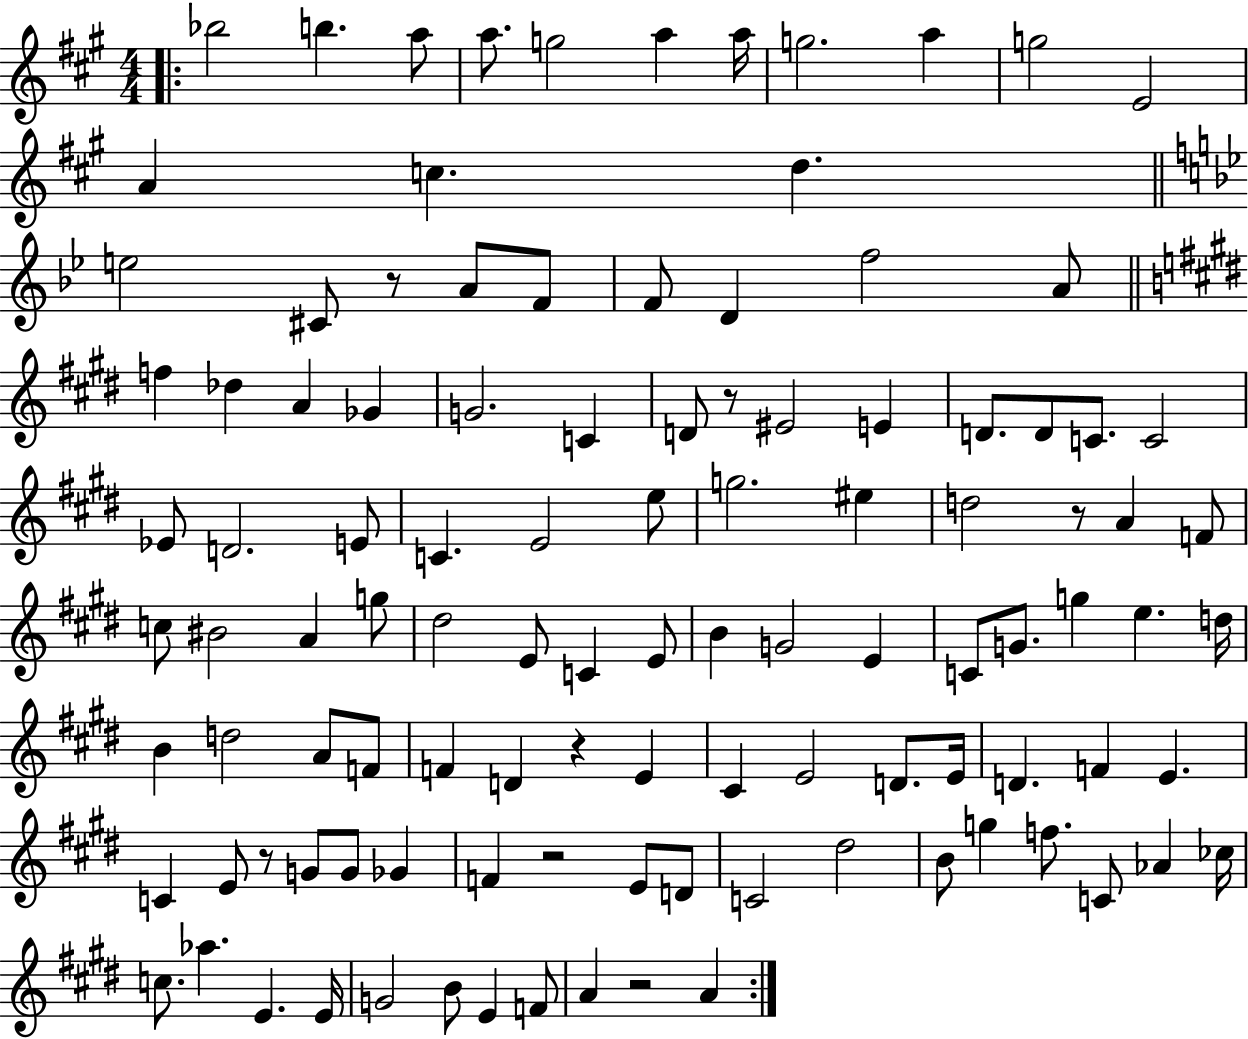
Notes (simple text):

Bb5/h B5/q. A5/e A5/e. G5/h A5/q A5/s G5/h. A5/q G5/h E4/h A4/q C5/q. D5/q. E5/h C#4/e R/e A4/e F4/e F4/e D4/q F5/h A4/e F5/q Db5/q A4/q Gb4/q G4/h. C4/q D4/e R/e E#4/h E4/q D4/e. D4/e C4/e. C4/h Eb4/e D4/h. E4/e C4/q. E4/h E5/e G5/h. E#5/q D5/h R/e A4/q F4/e C5/e B#4/h A4/q G5/e D#5/h E4/e C4/q E4/e B4/q G4/h E4/q C4/e G4/e. G5/q E5/q. D5/s B4/q D5/h A4/e F4/e F4/q D4/q R/q E4/q C#4/q E4/h D4/e. E4/s D4/q. F4/q E4/q. C4/q E4/e R/e G4/e G4/e Gb4/q F4/q R/h E4/e D4/e C4/h D#5/h B4/e G5/q F5/e. C4/e Ab4/q Cb5/s C5/e. Ab5/q. E4/q. E4/s G4/h B4/e E4/q F4/e A4/q R/h A4/q